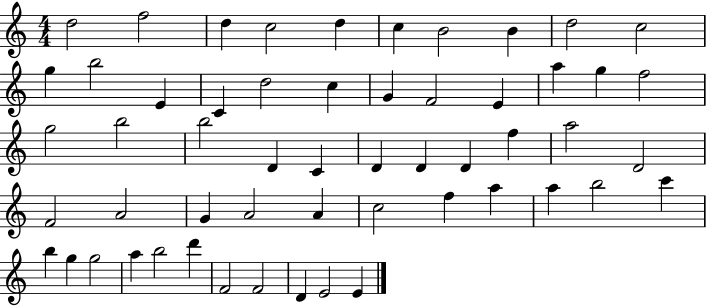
D5/h F5/h D5/q C5/h D5/q C5/q B4/h B4/q D5/h C5/h G5/q B5/h E4/q C4/q D5/h C5/q G4/q F4/h E4/q A5/q G5/q F5/h G5/h B5/h B5/h D4/q C4/q D4/q D4/q D4/q F5/q A5/h D4/h F4/h A4/h G4/q A4/h A4/q C5/h F5/q A5/q A5/q B5/h C6/q B5/q G5/q G5/h A5/q B5/h D6/q F4/h F4/h D4/q E4/h E4/q